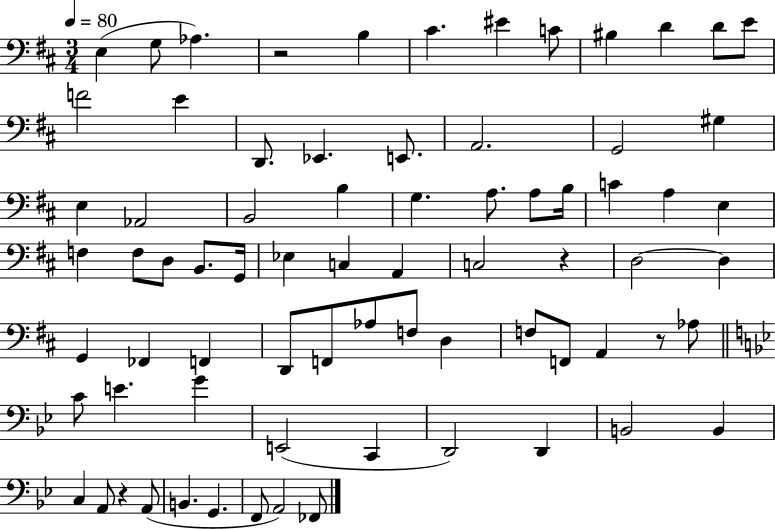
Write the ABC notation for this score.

X:1
T:
M:3/4
L:1/8
Q:1/4=80
K:D clef=bass
(E,2 G, _A,3) | z4 B,2 | C3 ^E2 =C | ^B,2 D2 D E |
=F4 E2 | D,,3/2 _E,,3 =E,,3/2 | A,,6 | G,,4 ^G,2 |
E,2 _A,,4 | B,,4 B,2 | G,3 A,3/2 A, B,/2 | =C2 A,2 E,2 |
=F,2 =F, D, B,,3/2 G,,/2 | _E,2 =C,2 A,,2 | =C,4 z2 | D,4- D,2 |
G,,2 _F,,2 =F,,2 | D,, =F,, _A, =F, D,2 | =F, =F,, A,,2 z _A, ||
K:Bb clef=bass
C =E3 G2 | (=E,,4 C,,2 | D,,4) D,,2 | =B,,4 =B,,2 |
C,2 A,, z2 (A,, | =B,,3 G,,3 | F,, A,,4) _F,, |]